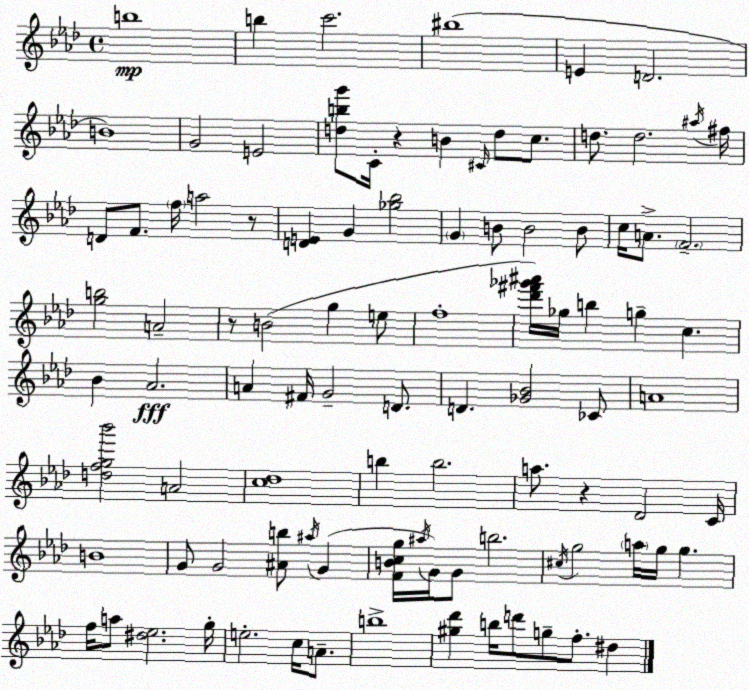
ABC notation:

X:1
T:
M:C
L:1/8
K:Ab
!mp!=b8 | =b2 c'6 | (^b8 | =E2 =D6 |
=B8) | G4 =E4 | [=d=bg'] .C/2 z2 =B2 {^C/2} =d =c3/2 | =d3/2 =d6 {/^a/2} ^f/2 |
=D F3/2 f/2 =a4 z | [=D=E]2 G2 [_gb]4 | G2 =B =B4 =B | c/2 !accent!=A3/2 !tenuto!F6 |
[g=b]4 !tenuto!=A4 | z (=B4 g2 =e | .f8 | [d'^f'_g'^a']/2) _g/2 =b2 !tenuto!=g2 c3 |
B2 !fff!A6 | =A2 ^F/2 !tenuto!G4 =D3/2 | =D3 [_GB]4 _C | =A8 |
[=dfgb']4 =A4 | [cd]8 | =b2 =b6 | =a3/2 z2 D4 C/2 |
=B8 | G G4 [^A=b] {/^a/2} (G2 | [F=Bcg]/2 {/^a/2} G/2) G =b6 | {/^c/2} g4 =a/2 g/2 g3 |
f/2 =a [^de]6 .g/2 | .=e6 c/2 !tenuto!=A3/2 | !accent!=b8 | [^gd']2 =b/2 =d' !tenuto!=g .f3/2 ^d2 |]